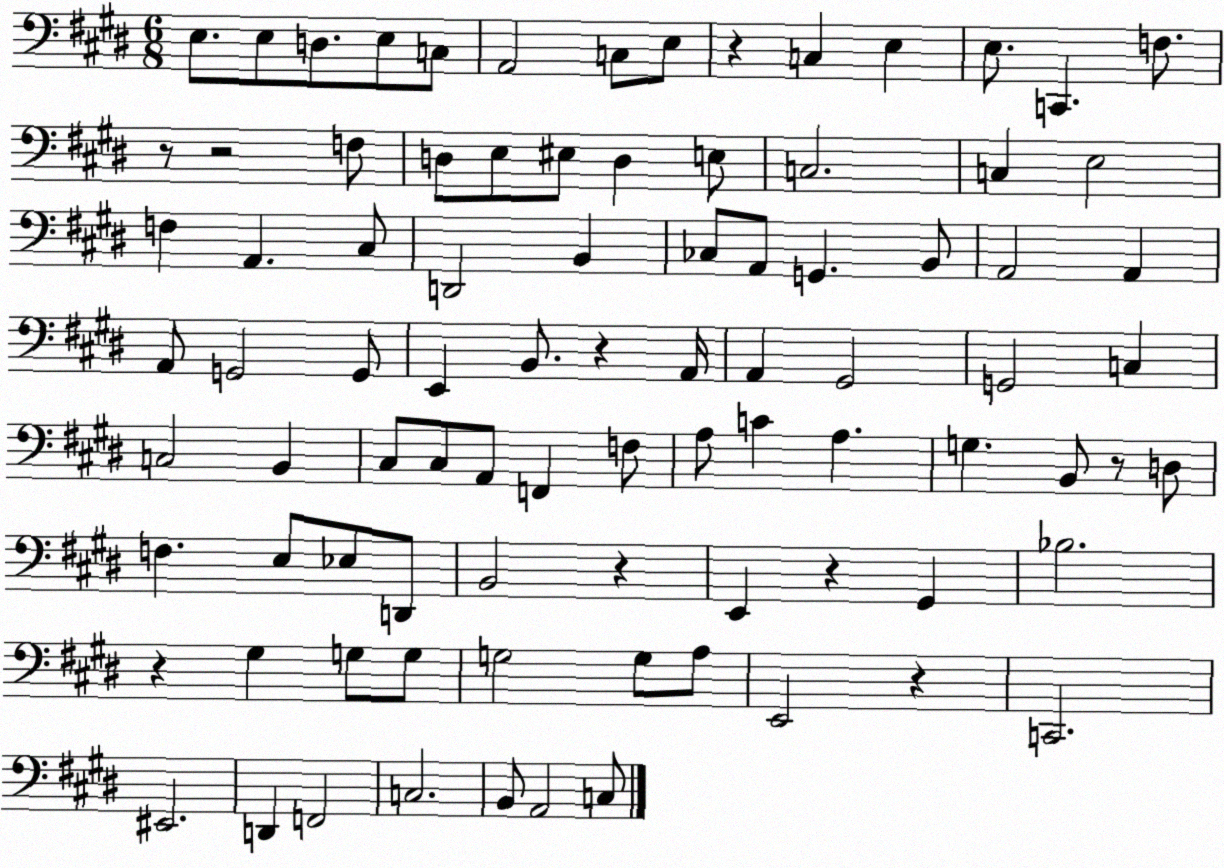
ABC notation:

X:1
T:
M:6/8
L:1/8
K:E clef=bass
E,3/2 E, =D,3/2 E, =C, | A,,4 =C, E, | z2 =C,2 E,2 | E,3/2 =C,,3 =F,3/2 |
z z4 =F, | =D, E, ^E, =D,2 =E, | =C,6 | =C,2 E,4 |
=F,2 A,,3 C, | =D,,4 B,,2 | _C, A,, =G,,3 B,, | A,,4 A,,2 |
A,, =G,,4 =G,, | E,,2 B,,3/2 z2 A,,/2 | A,,2 G,,4 | =G,,4 =C,2 |
=C,4 B,,2 | C, C, A,, =F,,2 =F, | A, =C2 A,3 | =G,3 B,, z =D, |
=F,3 E, _E, =D,, | B,,4 z2 | E,,2 z2 G,,2 | _B,6 |
z2 G,2 =G, =G, | =G,4 =G, A, | E,,4 z2 | =C,,6 |
^E,,6 | =D,,2 =F,,4 | =C,6 | B,, A,,4 =C, |]